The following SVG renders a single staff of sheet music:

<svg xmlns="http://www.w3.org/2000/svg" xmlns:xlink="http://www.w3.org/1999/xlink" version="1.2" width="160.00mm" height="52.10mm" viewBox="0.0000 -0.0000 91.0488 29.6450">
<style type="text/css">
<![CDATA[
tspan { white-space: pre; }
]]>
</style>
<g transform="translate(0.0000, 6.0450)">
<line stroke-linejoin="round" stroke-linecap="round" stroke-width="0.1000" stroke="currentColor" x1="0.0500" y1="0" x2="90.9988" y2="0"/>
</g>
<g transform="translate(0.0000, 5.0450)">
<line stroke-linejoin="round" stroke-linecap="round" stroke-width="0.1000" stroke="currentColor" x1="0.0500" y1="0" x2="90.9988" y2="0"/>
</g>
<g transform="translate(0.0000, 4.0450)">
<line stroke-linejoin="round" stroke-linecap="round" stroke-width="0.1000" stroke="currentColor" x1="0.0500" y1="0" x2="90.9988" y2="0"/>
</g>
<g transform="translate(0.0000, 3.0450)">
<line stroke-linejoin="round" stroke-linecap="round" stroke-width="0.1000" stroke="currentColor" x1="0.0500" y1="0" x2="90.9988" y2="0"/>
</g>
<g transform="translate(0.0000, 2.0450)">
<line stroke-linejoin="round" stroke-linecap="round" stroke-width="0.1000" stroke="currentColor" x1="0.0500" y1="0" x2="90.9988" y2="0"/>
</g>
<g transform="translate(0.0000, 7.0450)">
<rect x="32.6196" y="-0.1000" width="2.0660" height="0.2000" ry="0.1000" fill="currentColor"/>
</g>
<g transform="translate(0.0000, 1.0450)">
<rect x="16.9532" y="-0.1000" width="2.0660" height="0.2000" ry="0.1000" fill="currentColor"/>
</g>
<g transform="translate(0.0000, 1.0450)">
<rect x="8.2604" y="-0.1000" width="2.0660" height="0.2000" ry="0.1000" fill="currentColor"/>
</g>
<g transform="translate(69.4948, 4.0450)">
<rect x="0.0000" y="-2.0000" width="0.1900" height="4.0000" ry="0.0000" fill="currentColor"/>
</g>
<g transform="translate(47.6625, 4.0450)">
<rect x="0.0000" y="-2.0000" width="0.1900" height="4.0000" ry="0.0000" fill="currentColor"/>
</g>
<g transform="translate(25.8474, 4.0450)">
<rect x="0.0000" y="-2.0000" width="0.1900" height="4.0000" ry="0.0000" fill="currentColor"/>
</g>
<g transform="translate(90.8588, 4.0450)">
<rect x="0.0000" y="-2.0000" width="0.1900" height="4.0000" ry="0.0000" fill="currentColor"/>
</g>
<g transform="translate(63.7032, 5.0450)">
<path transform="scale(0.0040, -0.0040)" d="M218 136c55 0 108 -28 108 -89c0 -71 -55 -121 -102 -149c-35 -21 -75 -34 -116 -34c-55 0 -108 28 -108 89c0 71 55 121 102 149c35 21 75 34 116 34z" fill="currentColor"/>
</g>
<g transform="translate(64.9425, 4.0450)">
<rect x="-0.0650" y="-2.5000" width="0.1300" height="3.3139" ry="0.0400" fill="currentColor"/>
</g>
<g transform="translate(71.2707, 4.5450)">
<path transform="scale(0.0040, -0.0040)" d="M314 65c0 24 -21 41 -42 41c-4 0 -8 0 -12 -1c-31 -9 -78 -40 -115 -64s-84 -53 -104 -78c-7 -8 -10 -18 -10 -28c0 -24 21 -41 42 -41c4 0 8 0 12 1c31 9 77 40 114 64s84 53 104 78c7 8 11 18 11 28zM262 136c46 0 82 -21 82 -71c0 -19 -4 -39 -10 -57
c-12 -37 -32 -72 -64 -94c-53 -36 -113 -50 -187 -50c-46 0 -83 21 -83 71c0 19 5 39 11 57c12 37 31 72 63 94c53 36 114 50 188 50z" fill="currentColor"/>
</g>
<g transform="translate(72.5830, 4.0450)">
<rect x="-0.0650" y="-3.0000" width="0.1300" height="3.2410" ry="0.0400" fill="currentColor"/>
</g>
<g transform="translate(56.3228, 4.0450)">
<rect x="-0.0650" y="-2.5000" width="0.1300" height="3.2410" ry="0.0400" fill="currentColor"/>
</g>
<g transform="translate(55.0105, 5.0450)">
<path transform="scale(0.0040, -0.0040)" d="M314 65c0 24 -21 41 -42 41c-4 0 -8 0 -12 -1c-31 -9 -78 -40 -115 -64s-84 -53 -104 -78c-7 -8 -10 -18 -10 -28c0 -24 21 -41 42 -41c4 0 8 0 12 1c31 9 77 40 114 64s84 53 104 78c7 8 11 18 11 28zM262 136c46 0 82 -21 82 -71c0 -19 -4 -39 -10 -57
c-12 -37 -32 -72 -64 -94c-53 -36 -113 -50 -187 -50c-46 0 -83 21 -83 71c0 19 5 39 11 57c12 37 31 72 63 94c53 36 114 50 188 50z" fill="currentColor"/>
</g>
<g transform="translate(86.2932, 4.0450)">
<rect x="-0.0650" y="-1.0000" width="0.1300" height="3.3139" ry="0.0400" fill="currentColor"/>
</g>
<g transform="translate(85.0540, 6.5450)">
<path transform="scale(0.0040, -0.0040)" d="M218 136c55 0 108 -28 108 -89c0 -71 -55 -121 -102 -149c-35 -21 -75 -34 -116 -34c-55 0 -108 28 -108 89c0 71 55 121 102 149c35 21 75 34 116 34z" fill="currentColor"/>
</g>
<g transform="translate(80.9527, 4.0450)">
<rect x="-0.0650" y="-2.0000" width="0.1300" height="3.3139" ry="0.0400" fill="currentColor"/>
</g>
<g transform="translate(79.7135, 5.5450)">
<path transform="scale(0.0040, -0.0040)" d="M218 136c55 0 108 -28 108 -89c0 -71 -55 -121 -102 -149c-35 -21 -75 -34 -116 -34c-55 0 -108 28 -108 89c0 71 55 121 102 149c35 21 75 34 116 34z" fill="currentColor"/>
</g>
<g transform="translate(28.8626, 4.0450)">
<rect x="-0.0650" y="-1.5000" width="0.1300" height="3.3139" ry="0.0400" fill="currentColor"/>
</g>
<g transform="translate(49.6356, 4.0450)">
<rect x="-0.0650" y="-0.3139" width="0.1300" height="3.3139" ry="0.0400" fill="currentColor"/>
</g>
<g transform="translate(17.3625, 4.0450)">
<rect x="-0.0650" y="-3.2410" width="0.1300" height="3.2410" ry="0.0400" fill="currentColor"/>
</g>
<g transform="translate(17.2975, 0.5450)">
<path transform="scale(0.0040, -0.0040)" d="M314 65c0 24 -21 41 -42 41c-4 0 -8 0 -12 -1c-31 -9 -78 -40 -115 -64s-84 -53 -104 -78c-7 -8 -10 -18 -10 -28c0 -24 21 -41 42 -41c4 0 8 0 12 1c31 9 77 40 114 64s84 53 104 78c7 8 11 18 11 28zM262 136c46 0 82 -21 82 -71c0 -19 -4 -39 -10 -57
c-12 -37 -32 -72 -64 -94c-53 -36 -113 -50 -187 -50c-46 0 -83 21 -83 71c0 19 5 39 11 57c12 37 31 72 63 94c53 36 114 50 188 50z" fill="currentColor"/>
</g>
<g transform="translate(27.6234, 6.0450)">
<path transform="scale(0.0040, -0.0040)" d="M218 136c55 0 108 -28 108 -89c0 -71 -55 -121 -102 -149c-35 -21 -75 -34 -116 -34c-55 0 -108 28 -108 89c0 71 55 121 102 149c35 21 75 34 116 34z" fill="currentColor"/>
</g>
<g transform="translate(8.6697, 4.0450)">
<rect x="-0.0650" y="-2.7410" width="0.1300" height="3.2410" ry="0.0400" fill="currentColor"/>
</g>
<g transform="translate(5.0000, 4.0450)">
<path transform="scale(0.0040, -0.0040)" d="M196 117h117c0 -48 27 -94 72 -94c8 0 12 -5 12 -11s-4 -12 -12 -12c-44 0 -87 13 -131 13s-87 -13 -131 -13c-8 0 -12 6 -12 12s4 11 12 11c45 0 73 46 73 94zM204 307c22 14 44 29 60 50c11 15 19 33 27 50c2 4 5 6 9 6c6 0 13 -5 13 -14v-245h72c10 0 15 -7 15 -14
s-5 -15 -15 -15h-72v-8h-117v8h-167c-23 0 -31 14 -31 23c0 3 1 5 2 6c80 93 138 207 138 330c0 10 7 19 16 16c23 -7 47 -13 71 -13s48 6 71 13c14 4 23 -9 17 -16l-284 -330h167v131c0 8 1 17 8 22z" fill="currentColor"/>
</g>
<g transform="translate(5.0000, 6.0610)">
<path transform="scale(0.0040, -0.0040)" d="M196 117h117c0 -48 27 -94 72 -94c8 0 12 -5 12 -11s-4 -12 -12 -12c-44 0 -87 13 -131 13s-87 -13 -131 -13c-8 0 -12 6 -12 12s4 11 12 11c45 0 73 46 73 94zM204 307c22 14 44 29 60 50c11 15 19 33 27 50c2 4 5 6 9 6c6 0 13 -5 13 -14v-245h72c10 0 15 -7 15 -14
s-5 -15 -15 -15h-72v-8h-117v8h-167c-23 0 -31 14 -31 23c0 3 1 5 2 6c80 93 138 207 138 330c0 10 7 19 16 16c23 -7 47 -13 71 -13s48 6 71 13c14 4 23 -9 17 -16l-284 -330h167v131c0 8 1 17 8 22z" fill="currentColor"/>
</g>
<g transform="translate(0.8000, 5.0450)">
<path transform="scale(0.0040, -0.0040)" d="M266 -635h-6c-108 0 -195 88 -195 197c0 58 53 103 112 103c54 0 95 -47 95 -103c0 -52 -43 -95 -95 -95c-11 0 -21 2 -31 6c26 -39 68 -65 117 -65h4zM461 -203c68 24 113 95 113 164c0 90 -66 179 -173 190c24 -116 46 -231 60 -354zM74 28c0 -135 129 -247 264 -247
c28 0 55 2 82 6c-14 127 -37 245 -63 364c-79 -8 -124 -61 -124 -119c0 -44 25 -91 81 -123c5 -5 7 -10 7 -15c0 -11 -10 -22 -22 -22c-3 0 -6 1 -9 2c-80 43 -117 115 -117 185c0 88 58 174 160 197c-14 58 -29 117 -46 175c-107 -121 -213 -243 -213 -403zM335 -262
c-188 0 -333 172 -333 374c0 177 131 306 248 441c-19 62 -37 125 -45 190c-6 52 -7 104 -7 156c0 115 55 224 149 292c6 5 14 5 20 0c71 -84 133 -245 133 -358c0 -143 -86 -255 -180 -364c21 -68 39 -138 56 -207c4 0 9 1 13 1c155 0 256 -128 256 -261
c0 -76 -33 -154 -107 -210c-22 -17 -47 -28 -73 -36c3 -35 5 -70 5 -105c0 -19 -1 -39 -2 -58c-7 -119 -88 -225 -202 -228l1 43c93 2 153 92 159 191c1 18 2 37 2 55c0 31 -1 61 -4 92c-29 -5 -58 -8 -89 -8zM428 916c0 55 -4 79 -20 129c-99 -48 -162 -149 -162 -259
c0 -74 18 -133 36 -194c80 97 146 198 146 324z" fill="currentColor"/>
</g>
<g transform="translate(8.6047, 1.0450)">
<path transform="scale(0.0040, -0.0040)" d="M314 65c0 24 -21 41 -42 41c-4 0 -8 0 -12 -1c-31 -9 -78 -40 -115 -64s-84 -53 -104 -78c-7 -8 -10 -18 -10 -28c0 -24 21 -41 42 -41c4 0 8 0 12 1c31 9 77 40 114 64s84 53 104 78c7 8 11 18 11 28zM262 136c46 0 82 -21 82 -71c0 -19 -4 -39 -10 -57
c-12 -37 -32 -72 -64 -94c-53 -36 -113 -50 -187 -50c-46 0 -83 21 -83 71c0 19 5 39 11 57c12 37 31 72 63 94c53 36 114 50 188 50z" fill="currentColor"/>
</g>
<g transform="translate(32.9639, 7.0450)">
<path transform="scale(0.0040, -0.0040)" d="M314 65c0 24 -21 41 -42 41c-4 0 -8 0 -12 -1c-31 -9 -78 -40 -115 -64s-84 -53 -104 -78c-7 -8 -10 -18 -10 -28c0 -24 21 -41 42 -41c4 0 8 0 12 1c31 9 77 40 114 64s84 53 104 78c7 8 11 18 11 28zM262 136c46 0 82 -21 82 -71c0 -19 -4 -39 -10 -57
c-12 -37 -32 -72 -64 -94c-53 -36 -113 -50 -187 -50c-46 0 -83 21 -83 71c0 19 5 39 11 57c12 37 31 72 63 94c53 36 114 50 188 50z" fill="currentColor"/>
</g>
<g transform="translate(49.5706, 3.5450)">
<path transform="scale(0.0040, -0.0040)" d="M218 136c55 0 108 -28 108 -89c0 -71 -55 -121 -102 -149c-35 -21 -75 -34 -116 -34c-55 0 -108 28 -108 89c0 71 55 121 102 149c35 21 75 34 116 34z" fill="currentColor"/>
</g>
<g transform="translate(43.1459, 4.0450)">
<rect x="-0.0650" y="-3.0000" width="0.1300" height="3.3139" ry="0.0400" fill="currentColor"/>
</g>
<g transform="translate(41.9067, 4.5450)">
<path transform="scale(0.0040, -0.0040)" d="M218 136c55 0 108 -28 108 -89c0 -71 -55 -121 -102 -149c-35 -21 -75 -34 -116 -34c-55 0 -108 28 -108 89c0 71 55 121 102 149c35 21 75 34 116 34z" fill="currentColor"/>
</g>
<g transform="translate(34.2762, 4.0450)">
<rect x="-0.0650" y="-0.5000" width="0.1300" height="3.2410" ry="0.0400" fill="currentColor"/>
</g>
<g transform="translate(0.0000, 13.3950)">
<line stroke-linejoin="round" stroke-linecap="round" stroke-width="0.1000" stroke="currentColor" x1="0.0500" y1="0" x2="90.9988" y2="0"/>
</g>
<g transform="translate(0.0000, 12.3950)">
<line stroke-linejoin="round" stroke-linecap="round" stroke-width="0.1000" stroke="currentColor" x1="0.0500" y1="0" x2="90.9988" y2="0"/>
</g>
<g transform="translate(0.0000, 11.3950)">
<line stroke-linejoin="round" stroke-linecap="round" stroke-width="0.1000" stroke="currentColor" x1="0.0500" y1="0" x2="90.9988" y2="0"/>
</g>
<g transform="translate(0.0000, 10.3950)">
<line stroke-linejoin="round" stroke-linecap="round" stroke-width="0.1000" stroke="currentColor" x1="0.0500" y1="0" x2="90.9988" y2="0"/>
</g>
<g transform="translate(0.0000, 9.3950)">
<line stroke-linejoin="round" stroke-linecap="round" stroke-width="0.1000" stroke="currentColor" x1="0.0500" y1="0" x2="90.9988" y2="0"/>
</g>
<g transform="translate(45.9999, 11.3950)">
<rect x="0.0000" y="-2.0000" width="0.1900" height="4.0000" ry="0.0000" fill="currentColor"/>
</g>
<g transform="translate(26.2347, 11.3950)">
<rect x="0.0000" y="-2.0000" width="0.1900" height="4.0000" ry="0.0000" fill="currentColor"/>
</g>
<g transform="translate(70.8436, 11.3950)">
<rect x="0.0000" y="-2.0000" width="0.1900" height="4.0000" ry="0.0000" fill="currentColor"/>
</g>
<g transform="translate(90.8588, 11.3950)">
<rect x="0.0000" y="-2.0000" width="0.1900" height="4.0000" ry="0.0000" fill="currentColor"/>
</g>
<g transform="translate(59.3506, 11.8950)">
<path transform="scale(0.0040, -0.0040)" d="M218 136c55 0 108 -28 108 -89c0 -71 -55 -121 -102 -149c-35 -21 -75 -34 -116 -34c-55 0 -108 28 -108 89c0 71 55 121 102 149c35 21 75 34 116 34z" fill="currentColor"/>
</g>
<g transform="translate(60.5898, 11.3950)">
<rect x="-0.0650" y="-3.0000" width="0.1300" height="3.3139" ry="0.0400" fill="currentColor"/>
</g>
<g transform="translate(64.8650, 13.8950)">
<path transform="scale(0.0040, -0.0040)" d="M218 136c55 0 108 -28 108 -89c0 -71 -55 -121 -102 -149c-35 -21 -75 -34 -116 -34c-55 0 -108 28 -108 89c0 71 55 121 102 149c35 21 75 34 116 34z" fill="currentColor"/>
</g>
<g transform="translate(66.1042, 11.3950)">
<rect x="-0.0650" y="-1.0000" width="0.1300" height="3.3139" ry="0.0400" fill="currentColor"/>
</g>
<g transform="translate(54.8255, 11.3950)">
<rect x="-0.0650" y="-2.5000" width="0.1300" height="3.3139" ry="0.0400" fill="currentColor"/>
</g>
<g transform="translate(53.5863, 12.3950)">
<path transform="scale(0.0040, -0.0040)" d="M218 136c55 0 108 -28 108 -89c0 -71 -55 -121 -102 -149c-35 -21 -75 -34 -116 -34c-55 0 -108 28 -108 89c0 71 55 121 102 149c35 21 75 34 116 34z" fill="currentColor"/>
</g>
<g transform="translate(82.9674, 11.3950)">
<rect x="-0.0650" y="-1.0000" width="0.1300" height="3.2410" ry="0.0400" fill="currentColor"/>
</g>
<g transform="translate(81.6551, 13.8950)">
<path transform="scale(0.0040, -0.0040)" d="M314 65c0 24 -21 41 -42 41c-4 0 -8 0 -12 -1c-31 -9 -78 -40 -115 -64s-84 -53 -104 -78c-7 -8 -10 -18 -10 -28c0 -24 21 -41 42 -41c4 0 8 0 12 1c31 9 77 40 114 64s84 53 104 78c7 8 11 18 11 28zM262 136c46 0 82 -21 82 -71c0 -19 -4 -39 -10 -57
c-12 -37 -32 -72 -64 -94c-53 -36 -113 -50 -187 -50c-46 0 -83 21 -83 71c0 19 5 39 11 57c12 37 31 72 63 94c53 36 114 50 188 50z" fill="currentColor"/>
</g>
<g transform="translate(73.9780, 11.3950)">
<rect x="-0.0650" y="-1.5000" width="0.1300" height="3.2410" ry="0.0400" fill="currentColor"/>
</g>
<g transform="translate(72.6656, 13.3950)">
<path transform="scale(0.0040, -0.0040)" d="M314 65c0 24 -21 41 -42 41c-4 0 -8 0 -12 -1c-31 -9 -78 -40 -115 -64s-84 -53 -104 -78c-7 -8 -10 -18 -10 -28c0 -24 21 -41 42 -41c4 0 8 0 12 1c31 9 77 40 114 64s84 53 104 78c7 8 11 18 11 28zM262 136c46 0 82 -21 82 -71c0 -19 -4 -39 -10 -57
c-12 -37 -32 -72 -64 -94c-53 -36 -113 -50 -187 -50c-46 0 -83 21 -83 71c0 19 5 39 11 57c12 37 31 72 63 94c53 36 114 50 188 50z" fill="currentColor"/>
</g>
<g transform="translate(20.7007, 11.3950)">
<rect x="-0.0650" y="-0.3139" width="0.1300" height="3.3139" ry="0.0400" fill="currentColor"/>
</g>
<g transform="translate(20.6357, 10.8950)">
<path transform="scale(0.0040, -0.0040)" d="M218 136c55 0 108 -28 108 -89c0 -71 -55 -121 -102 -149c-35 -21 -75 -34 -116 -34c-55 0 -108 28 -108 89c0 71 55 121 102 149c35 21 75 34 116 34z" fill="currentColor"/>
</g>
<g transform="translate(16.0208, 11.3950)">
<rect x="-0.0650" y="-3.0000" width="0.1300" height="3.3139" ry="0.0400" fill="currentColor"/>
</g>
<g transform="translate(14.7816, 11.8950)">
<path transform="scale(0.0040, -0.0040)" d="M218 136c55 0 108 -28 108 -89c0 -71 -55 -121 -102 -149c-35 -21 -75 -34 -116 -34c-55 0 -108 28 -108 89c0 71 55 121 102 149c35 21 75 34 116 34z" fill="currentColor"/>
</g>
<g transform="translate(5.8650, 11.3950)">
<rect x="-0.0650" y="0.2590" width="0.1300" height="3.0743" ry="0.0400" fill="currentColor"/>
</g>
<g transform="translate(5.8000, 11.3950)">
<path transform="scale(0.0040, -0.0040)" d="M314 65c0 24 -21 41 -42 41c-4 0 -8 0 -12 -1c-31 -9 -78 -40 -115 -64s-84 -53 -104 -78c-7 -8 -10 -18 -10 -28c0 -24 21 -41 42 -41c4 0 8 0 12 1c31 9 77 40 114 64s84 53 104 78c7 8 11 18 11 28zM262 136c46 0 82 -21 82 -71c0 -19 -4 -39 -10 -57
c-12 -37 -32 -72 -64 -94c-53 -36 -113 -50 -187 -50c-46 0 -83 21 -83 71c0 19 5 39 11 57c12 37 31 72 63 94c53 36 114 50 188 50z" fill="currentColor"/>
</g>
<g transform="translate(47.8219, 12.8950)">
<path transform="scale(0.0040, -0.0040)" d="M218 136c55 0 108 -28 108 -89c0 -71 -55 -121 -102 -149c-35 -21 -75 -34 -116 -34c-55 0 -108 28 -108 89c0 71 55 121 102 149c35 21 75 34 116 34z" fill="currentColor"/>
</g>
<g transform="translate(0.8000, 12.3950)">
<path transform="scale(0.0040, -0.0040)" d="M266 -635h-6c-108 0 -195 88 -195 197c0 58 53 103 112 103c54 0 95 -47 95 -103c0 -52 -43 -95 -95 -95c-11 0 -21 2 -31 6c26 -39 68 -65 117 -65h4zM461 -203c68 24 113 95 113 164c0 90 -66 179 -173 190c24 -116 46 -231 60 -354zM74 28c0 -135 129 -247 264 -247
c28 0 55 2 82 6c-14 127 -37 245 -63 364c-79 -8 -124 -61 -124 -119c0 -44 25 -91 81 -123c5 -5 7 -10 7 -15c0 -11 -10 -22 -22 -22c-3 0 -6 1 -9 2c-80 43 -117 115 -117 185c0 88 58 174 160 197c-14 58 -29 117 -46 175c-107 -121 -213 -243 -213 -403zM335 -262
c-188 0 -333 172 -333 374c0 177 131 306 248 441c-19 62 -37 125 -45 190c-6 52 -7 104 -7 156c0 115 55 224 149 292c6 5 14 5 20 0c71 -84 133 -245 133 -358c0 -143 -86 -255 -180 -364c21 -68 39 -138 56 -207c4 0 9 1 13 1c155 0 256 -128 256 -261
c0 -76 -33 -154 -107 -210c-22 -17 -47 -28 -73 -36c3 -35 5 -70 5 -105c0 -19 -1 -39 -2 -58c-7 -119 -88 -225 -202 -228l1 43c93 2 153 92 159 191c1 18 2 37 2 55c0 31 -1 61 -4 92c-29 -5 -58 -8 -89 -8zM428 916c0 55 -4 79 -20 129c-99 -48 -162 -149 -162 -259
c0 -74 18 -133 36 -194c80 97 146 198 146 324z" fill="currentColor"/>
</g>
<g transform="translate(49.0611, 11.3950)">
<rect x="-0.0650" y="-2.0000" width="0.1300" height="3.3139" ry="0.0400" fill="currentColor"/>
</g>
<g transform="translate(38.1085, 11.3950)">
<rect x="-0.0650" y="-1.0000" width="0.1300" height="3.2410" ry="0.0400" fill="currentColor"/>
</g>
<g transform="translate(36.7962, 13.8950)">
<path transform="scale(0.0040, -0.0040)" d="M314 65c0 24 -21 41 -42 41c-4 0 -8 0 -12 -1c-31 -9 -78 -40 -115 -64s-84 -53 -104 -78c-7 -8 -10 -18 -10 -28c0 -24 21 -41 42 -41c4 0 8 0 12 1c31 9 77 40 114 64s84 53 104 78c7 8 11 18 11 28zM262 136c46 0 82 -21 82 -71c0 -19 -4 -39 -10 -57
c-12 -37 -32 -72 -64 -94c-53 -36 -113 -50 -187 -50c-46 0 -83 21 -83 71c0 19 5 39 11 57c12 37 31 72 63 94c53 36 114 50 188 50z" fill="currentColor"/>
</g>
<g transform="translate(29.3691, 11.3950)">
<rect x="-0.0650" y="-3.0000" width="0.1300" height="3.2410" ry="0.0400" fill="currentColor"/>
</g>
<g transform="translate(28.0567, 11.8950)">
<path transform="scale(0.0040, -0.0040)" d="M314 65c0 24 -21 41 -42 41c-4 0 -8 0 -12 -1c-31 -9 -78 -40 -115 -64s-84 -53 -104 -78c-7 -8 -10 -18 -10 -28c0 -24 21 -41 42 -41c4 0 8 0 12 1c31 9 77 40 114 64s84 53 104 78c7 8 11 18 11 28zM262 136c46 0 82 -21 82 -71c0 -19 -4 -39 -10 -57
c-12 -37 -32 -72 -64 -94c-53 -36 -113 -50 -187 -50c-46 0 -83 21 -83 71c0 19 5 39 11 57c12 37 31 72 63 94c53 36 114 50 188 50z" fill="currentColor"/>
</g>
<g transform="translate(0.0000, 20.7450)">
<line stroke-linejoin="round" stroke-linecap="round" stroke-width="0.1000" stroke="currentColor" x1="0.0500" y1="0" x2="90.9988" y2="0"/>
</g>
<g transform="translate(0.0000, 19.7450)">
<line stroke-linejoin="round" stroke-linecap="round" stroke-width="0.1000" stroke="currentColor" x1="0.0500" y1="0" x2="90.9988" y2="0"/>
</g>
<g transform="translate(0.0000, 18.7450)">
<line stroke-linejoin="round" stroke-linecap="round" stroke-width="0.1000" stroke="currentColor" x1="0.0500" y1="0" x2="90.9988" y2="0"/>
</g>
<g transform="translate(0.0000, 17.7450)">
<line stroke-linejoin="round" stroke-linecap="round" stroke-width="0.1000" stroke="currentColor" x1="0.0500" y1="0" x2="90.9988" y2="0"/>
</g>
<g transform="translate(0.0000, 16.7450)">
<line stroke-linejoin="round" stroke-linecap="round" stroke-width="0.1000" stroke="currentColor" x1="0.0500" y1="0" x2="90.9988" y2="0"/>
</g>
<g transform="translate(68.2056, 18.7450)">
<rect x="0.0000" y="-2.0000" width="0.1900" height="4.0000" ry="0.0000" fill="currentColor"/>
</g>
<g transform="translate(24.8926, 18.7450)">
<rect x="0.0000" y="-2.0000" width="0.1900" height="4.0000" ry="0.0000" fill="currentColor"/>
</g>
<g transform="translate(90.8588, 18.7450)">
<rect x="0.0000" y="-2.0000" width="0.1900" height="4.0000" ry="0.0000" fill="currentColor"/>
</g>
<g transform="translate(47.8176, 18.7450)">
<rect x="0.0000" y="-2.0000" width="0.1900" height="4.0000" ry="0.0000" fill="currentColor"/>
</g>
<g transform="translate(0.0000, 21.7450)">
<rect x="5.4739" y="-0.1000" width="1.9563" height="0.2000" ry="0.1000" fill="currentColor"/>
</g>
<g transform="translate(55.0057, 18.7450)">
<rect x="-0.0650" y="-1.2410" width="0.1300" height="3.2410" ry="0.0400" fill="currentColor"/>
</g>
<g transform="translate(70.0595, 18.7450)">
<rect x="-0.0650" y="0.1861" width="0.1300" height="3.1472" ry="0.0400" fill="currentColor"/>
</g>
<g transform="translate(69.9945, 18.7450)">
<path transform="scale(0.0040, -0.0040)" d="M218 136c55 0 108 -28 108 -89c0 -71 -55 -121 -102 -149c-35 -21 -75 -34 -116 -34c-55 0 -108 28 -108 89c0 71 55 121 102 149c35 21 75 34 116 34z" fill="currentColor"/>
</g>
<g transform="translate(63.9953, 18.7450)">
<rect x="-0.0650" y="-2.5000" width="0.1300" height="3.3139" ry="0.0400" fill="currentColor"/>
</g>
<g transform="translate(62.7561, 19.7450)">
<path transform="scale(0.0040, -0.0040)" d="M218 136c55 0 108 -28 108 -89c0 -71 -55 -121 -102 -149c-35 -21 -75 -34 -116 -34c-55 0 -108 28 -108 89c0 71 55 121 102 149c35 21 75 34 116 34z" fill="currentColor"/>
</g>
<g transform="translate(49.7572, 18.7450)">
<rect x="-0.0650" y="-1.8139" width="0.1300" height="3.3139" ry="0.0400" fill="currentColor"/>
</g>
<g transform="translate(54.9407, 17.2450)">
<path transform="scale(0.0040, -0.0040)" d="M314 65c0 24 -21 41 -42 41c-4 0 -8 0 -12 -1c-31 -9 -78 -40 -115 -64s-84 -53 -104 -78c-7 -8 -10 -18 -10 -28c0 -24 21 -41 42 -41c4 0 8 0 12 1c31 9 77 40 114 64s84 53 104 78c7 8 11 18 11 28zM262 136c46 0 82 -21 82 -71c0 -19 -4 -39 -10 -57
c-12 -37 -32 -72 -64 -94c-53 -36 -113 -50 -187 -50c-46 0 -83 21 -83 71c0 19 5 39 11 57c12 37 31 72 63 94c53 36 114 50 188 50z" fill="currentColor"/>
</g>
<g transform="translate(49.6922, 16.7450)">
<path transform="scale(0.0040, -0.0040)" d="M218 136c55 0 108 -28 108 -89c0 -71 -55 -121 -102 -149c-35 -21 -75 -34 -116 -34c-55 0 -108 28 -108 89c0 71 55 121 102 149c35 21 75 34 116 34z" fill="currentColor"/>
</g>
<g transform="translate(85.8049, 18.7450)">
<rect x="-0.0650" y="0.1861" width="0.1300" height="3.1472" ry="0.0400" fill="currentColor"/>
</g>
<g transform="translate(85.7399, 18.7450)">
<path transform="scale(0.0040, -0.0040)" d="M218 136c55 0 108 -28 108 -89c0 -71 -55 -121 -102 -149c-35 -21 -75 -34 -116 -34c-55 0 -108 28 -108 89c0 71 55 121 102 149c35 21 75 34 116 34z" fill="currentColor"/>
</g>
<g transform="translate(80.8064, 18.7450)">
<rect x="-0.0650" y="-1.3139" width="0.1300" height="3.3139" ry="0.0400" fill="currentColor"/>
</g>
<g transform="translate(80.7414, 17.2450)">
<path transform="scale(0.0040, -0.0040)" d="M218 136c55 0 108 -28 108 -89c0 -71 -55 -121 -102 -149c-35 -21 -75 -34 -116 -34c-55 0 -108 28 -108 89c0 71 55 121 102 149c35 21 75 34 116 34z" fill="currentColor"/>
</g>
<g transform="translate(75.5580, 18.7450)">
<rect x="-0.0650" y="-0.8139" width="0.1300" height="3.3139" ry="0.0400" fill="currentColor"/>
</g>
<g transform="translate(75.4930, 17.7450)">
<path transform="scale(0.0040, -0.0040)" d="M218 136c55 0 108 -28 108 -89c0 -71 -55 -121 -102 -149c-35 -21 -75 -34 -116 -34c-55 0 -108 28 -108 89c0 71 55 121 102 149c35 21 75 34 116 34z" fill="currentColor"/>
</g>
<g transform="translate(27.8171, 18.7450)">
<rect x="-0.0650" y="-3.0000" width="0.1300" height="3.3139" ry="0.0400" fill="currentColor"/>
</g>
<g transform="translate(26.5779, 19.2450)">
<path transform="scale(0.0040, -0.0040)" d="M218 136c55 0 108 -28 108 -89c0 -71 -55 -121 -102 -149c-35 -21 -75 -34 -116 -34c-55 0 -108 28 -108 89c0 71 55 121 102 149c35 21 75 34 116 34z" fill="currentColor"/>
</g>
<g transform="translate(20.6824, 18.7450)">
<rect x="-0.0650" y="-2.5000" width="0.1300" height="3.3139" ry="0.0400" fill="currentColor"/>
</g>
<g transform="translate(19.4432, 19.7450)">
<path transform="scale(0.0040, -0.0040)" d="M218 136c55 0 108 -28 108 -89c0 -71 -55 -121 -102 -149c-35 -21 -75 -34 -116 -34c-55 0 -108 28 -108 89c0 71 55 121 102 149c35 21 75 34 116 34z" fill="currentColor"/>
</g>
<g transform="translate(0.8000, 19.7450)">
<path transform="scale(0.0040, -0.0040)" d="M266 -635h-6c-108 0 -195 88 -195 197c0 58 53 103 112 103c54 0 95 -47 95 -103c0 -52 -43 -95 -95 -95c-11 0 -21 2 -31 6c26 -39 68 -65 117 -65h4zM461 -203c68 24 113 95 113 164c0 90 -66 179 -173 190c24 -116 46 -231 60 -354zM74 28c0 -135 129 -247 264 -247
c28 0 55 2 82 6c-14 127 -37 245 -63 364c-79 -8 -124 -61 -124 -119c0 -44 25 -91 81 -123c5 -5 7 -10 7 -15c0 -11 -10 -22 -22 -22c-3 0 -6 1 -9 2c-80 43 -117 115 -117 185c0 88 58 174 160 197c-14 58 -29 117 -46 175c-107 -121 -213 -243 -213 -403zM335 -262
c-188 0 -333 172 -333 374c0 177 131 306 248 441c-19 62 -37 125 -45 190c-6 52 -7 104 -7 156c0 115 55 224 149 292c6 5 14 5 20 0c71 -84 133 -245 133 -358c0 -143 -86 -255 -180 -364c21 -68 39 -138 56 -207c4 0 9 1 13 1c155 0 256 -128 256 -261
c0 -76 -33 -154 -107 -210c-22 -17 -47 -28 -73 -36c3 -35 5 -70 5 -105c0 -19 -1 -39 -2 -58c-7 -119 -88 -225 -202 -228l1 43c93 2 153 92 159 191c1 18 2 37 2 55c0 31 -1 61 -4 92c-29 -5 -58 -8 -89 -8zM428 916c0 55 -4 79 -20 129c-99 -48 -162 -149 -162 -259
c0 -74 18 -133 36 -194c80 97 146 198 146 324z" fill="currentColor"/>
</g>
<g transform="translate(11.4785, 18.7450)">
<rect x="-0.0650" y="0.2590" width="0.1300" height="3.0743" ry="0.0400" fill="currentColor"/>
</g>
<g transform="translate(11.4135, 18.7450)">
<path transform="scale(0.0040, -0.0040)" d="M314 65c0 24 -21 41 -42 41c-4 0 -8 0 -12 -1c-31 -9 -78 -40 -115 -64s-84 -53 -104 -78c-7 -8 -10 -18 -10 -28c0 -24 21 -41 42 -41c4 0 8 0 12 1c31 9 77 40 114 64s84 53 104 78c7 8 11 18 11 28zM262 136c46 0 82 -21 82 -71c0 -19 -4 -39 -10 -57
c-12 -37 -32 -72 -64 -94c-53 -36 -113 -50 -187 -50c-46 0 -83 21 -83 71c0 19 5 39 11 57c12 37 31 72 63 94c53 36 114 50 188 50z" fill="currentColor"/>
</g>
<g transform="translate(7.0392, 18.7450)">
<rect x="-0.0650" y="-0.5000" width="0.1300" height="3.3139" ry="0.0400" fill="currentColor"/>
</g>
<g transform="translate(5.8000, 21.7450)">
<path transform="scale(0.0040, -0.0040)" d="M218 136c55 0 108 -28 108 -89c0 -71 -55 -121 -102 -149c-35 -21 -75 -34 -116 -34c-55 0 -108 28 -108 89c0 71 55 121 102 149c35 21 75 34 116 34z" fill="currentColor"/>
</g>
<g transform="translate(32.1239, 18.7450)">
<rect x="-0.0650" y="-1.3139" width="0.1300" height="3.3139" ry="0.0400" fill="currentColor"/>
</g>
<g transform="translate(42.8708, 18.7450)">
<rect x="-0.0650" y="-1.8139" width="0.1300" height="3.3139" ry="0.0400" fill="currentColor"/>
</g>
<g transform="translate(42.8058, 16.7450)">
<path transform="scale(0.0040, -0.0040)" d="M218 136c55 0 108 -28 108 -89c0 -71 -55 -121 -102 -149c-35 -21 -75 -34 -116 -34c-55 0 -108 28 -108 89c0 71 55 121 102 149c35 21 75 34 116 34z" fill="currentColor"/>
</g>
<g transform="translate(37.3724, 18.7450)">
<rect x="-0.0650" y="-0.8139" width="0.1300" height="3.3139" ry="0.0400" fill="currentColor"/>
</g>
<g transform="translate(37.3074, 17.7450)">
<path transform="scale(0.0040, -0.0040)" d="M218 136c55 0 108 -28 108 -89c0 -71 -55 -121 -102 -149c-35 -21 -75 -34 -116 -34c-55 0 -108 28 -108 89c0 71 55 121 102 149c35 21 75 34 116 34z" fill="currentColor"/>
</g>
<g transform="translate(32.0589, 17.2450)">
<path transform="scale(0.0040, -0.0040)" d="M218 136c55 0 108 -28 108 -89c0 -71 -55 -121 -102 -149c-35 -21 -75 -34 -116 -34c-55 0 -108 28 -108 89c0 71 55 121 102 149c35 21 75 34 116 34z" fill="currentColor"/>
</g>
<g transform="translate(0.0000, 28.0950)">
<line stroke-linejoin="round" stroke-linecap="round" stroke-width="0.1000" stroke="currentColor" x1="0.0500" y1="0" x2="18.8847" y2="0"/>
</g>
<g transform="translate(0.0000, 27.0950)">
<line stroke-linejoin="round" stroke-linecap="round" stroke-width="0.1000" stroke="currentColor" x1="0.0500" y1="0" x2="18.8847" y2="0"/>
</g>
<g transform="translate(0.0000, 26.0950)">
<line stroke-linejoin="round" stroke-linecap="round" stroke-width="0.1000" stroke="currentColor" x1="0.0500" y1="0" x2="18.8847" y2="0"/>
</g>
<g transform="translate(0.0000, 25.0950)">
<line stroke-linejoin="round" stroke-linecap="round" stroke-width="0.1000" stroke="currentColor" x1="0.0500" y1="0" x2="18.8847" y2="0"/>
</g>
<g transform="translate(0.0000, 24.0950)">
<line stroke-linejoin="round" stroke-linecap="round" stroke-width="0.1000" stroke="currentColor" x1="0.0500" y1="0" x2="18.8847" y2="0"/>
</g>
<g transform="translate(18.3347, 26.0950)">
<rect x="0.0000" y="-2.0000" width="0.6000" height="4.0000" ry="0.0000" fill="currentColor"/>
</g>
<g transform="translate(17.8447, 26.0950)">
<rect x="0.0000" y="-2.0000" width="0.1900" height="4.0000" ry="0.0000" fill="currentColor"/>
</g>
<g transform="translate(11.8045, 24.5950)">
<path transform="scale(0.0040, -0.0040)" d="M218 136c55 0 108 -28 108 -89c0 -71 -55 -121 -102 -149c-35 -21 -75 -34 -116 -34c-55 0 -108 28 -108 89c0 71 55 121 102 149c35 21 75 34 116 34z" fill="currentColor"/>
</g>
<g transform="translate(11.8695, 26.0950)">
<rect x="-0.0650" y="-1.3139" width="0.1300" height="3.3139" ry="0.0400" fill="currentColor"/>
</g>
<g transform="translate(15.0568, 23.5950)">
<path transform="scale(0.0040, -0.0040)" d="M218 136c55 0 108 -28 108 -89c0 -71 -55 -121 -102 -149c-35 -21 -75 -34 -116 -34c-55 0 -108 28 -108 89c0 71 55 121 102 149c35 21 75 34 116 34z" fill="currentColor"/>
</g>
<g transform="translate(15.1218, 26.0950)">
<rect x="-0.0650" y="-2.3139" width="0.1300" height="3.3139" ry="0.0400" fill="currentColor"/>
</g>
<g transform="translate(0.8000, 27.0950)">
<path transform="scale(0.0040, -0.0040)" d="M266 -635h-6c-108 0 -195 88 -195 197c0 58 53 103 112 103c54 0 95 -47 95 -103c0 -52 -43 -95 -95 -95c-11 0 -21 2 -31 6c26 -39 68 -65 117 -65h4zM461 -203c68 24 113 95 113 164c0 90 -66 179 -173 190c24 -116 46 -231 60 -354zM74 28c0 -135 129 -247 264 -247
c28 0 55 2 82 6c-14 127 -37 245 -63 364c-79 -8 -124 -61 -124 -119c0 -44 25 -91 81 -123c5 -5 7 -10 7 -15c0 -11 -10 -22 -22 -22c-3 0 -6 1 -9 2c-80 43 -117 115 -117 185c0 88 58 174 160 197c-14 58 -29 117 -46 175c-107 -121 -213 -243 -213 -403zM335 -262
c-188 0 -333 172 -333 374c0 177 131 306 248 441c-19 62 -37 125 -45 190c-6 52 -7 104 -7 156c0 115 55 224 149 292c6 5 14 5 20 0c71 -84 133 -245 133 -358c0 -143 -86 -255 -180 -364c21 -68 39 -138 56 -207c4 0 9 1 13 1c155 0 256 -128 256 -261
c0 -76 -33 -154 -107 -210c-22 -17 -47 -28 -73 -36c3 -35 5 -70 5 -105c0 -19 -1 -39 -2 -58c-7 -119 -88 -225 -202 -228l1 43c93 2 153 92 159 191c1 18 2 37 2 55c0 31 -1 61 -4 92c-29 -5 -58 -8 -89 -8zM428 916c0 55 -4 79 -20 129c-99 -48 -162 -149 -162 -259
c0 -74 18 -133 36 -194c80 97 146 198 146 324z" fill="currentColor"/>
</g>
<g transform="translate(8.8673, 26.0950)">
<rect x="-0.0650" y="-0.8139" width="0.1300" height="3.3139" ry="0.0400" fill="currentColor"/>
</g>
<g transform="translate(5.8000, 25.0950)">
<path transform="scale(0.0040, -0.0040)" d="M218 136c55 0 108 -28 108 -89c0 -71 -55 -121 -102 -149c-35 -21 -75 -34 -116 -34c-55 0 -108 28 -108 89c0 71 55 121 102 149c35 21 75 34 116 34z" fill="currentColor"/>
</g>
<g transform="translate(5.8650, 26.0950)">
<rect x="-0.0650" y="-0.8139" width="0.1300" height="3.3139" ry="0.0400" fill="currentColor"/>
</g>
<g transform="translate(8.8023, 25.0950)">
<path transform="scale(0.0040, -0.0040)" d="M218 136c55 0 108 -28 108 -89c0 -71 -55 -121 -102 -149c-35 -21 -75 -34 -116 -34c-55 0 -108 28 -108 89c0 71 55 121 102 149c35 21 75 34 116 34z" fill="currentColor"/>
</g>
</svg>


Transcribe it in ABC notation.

X:1
T:
M:4/4
L:1/8
K:C
a4 b4 | E2 C4 A2 | c2 G4 G2 | A4 F2 D2 |
B4 A2 c2 | A4 D4 | F2 G2 A2 D2 | E4 D4 |
C2 B4 G2 | A2 e2 d2 f2 | f2 e4 G2 | B2 d2 e2 B2 |
d2 d2 e2 g2 |]